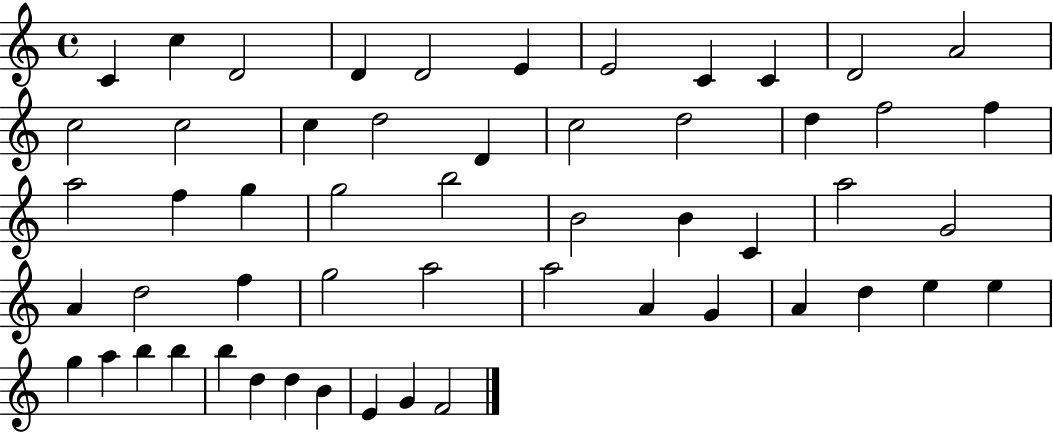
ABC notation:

X:1
T:
M:C
L:1/8
K:C
C2 c2 D4 | D2 D4 E2 | E4 C2 C2 | D4 A4 |
c4 c4 | c2 d4 D2 | c4 d4 | d2 f4 f2 |
a4 f2 g2 | g4 b4 | B4 B2 C2 | a4 G4 |
A2 d4 f2 | g4 a4 | a4 A2 G2 | A2 d2 e2 e2 |
g2 a2 b2 b2 | b2 d2 d2 B2 | E2 G2 F4 |]